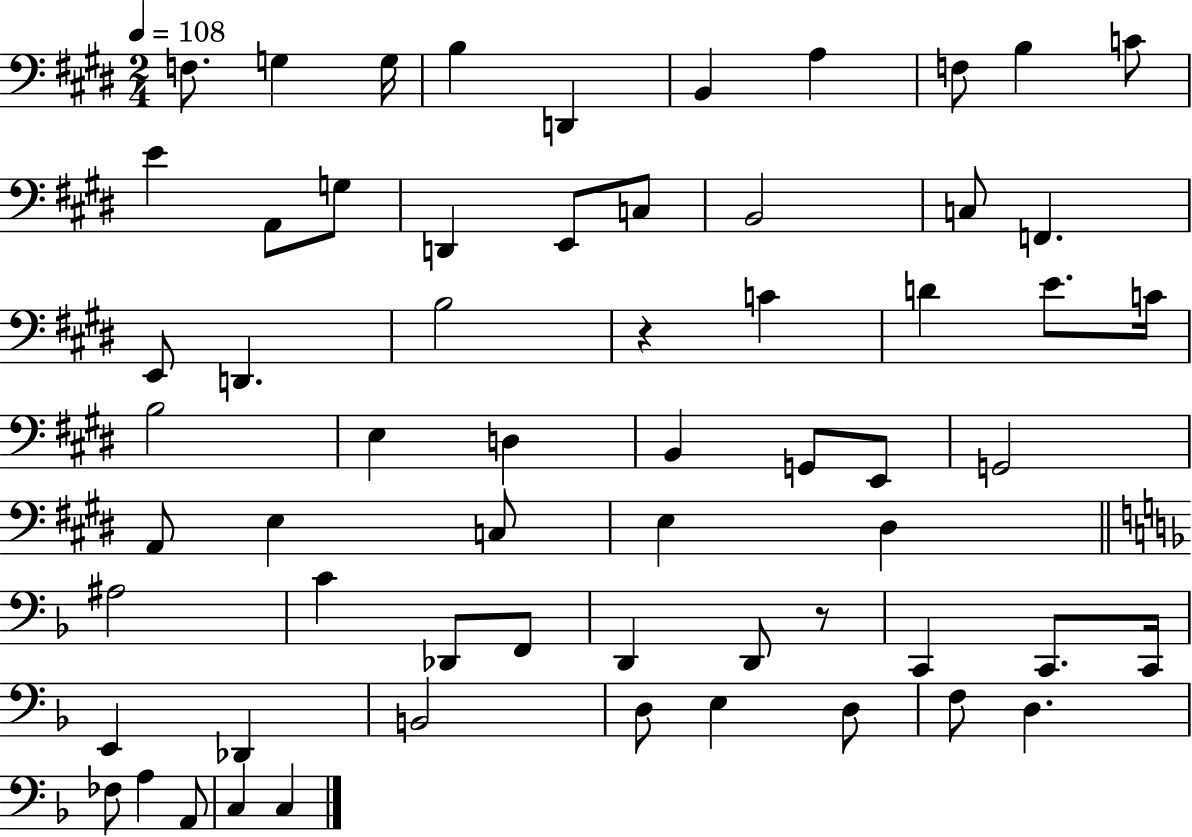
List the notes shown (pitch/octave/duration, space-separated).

F3/e. G3/q G3/s B3/q D2/q B2/q A3/q F3/e B3/q C4/e E4/q A2/e G3/e D2/q E2/e C3/e B2/h C3/e F2/q. E2/e D2/q. B3/h R/q C4/q D4/q E4/e. C4/s B3/h E3/q D3/q B2/q G2/e E2/e G2/h A2/e E3/q C3/e E3/q D#3/q A#3/h C4/q Db2/e F2/e D2/q D2/e R/e C2/q C2/e. C2/s E2/q Db2/q B2/h D3/e E3/q D3/e F3/e D3/q. Fb3/e A3/q A2/e C3/q C3/q